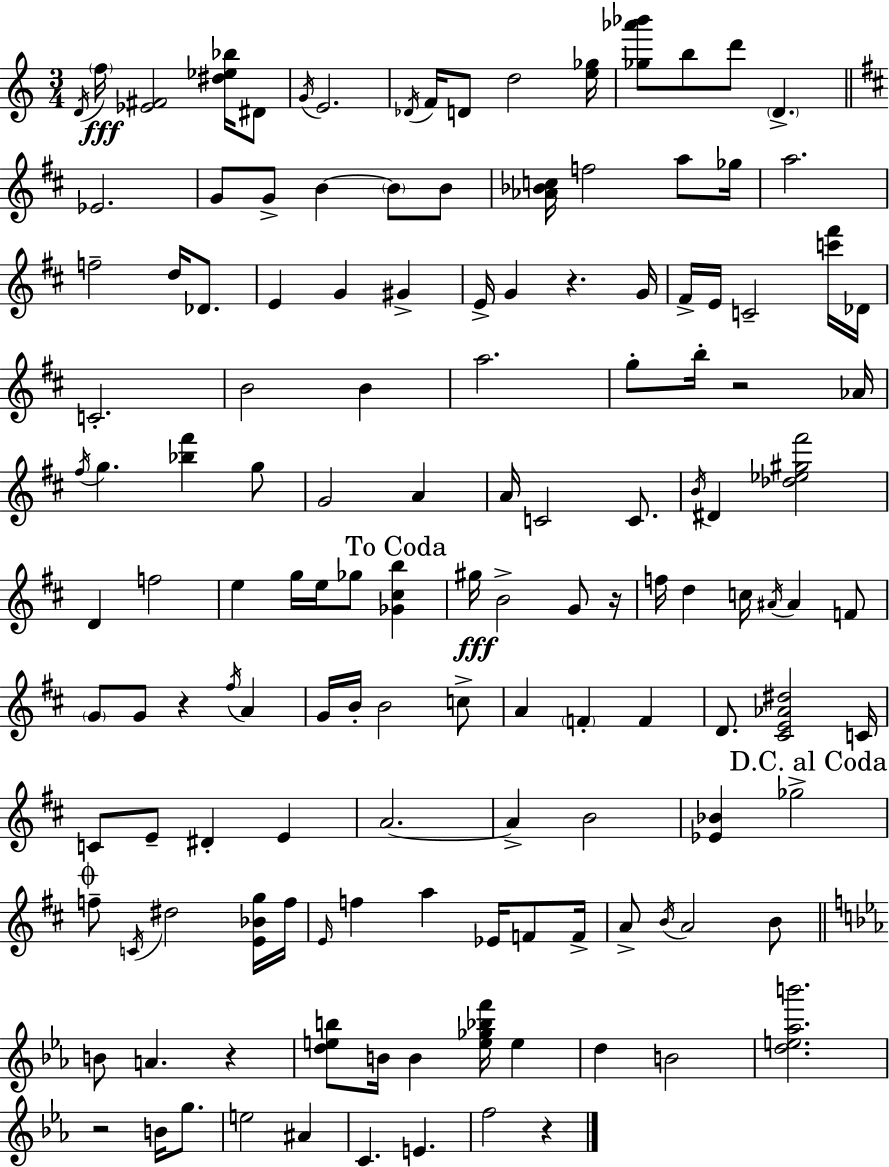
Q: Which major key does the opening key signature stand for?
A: C major